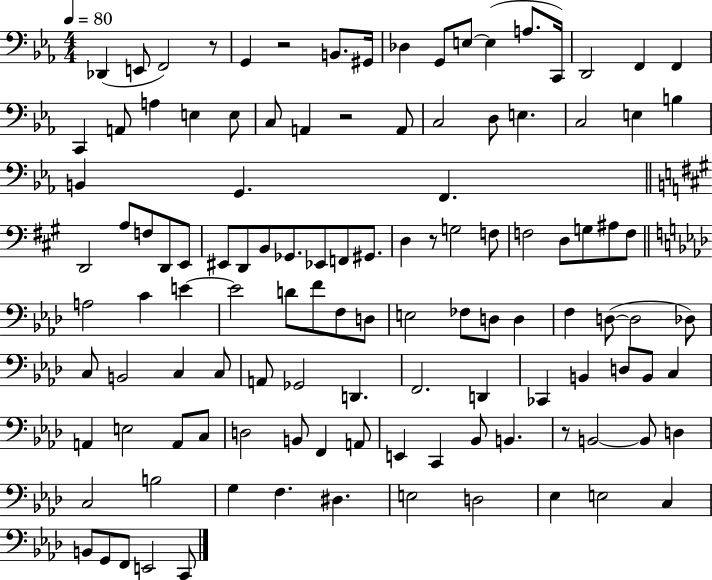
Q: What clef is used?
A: bass